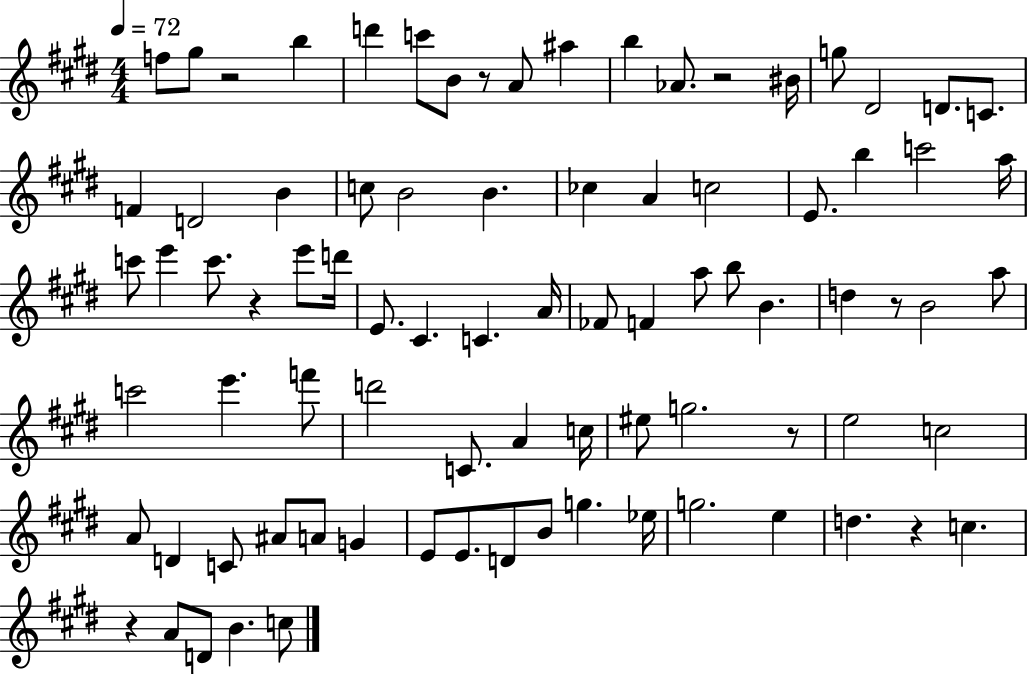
{
  \clef treble
  \numericTimeSignature
  \time 4/4
  \key e \major
  \tempo 4 = 72
  f''8 gis''8 r2 b''4 | d'''4 c'''8 b'8 r8 a'8 ais''4 | b''4 aes'8. r2 bis'16 | g''8 dis'2 d'8. c'8. | \break f'4 d'2 b'4 | c''8 b'2 b'4. | ces''4 a'4 c''2 | e'8. b''4 c'''2 a''16 | \break c'''8 e'''4 c'''8. r4 e'''8 d'''16 | e'8. cis'4. c'4. a'16 | fes'8 f'4 a''8 b''8 b'4. | d''4 r8 b'2 a''8 | \break c'''2 e'''4. f'''8 | d'''2 c'8. a'4 c''16 | eis''8 g''2. r8 | e''2 c''2 | \break a'8 d'4 c'8 ais'8 a'8 g'4 | e'8 e'8. d'8 b'8 g''4. ees''16 | g''2. e''4 | d''4. r4 c''4. | \break r4 a'8 d'8 b'4. c''8 | \bar "|."
}